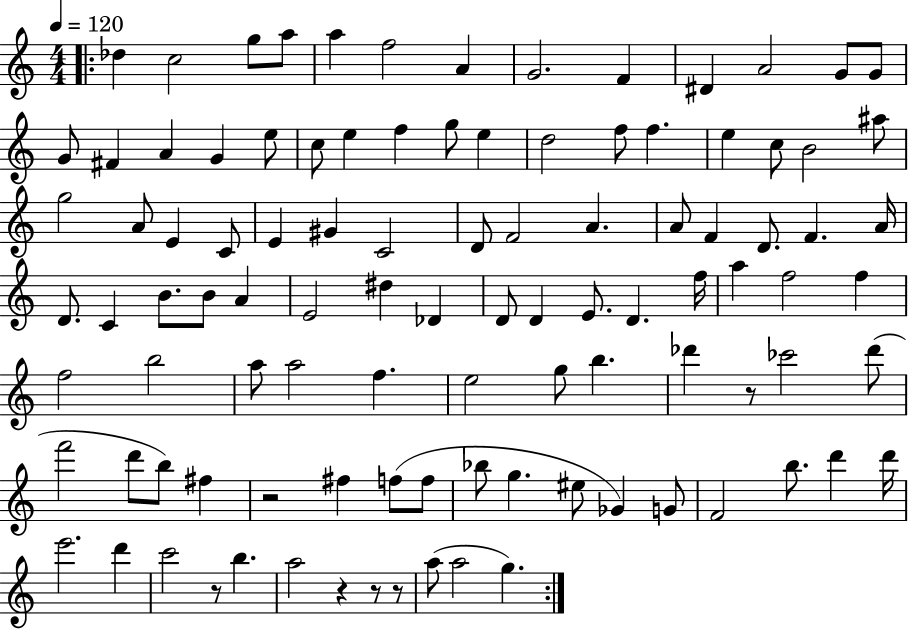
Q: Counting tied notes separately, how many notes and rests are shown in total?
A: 102